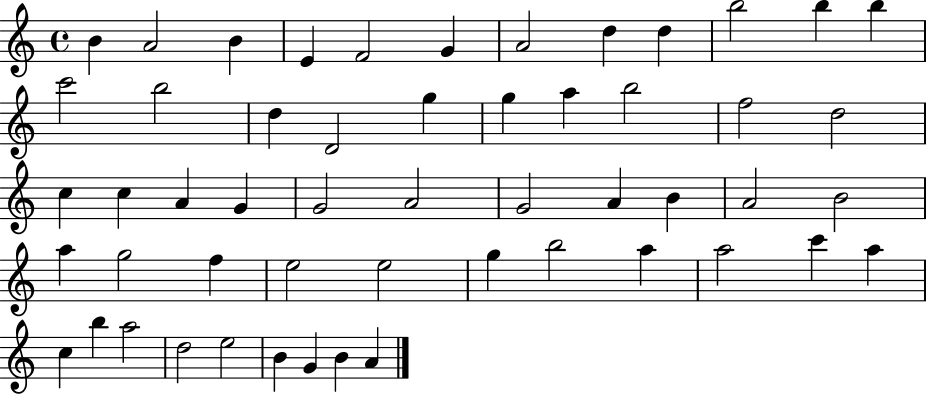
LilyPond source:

{
  \clef treble
  \time 4/4
  \defaultTimeSignature
  \key c \major
  b'4 a'2 b'4 | e'4 f'2 g'4 | a'2 d''4 d''4 | b''2 b''4 b''4 | \break c'''2 b''2 | d''4 d'2 g''4 | g''4 a''4 b''2 | f''2 d''2 | \break c''4 c''4 a'4 g'4 | g'2 a'2 | g'2 a'4 b'4 | a'2 b'2 | \break a''4 g''2 f''4 | e''2 e''2 | g''4 b''2 a''4 | a''2 c'''4 a''4 | \break c''4 b''4 a''2 | d''2 e''2 | b'4 g'4 b'4 a'4 | \bar "|."
}